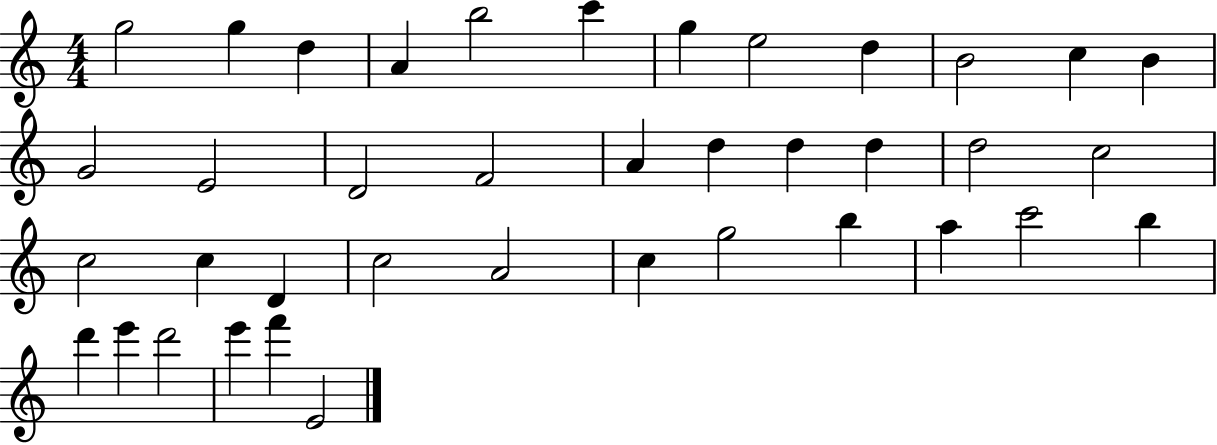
X:1
T:
M:4/4
L:1/8
K:C
g4 g2 d2 | A2 b4 c'2 | g2 e4 d2 | B4 c2 B2 |
G4 E4 | D4 F4 | A2 d2 d2 d2 | d4 c4 |
c4 c2 D2 | c4 A4 | c2 g4 b2 | a2 c'4 b2 |
d'2 e'2 d'4 | e'2 f'2 E4 |]